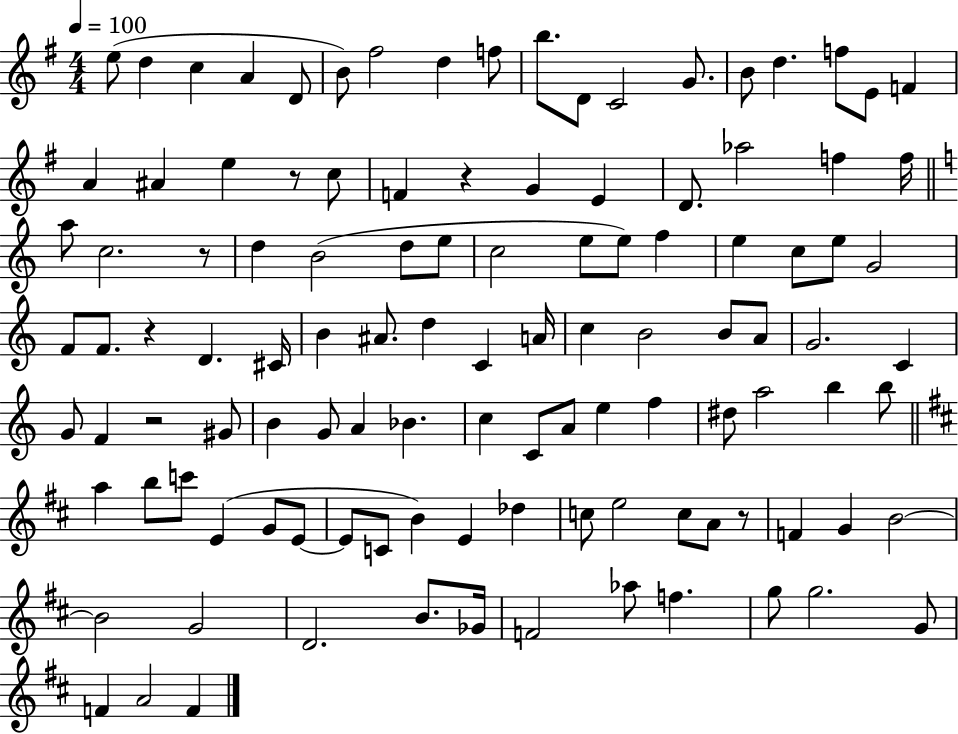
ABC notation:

X:1
T:
M:4/4
L:1/8
Q:1/4=100
K:G
(e d2 c2 A2 D | B) f4 d2 =f | b3/2 D C4 G3/2 | B d3 =f E =F2 |
A2 ^A2 e2 z c | =F2 z2 G2 E2 | D3/2 _a4 =f2 =f/2 ||
K:C
a c6 z | d2 (B4 d e | c4 e e) f2 | e2 c e G4 |
F F3/2 z2 D3 ^C/2 | B2 ^A3/2 d2 C2 =A/2 | c2 B4 B A | G6 C2 |
G F2 z4 ^G | B2 G A2 _B3 | c2 C A e2 f2 | ^d a4 b2 b ||
K:Bm
a2 b =c' (E2 G E- | E =C B2) E2 _d2 | =c e4 =c A z | =F2 G2 B4- |
B4 G4 | D6 B3/2 _G/2 | =F4 _a =f3 | g g6 G |
=F2 A4 =F2 |]